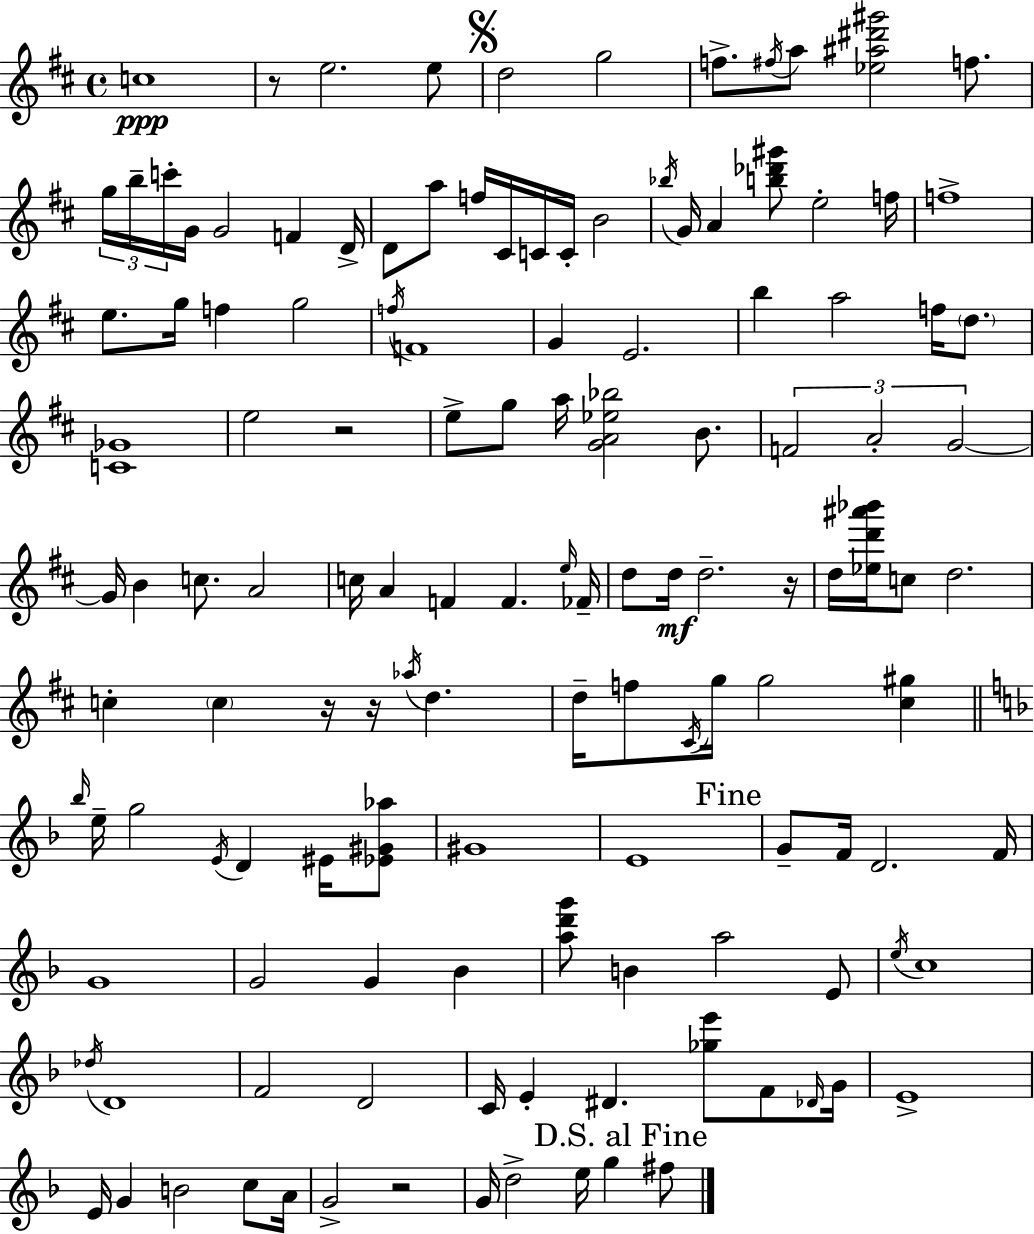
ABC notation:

X:1
T:
M:C
L:1/8
K:D
!ppp!=c8 | z e6 e !segno!| d4 g4 | !accent!=f3/2 {/^f/2} a [_e^a^d'^g']4 =f3/2 |
(3g/2 !tenuto!b/2 .=c'/2 G/2 G4 =F2 !accent!D/2 | D a =f/2 C/2 =C/2 .=C/2 B4 | {/_b/2} G/2 A2 [=b_d'^g'] .e4 =f/2 | !accent!=f8 |
e3/2 g/2 =f2 g4 | {/=f/2} =F8 | G2 E6 | b2 a4 =f/2 d3/2 |
[=C_G]8 | e4 z4 | !accent!e g a/2 [GA_e_b]4 =B3/2 | (3=F4 .A4 G4- |
G/2 B2 =c3/2 A4 | =c/2 A2 =F2 =F3 {e/2} !tenuto!_F/2 | d !mf!d/2 !tenuto!d6 z/2 | d/2 [_ed'^a'_b']/2 =c d6 |
.=c2 =c2 z/2 z/2 {/_a/2} d3 | !tenuto!d/2 =f {/C/2} g/2 g4 [c^g]2 ||
K:Dm
{b/2} !tenuto!e/2 g4 {/E/2} D2 ^E/2 [_E^G_a] | ^G8 | E8 "^Fine"| !tenuto!G F/2 D6 F/2 |
G8 | G4 G2 B2 | [ad'g'] =B2 a4 E | {/e/2} c8 |
{/_d/2} =D8 | F4 D4 | C/2 .E2 ^D3 [_ge'] F {_D/2} =G/2 | !accent!E8 |
E/2 G2 =B4 c A/2 | !accent!G4 z4 | G/2 !accent!d4 e/2 g2 ^f "^D.S. al Fine"|]